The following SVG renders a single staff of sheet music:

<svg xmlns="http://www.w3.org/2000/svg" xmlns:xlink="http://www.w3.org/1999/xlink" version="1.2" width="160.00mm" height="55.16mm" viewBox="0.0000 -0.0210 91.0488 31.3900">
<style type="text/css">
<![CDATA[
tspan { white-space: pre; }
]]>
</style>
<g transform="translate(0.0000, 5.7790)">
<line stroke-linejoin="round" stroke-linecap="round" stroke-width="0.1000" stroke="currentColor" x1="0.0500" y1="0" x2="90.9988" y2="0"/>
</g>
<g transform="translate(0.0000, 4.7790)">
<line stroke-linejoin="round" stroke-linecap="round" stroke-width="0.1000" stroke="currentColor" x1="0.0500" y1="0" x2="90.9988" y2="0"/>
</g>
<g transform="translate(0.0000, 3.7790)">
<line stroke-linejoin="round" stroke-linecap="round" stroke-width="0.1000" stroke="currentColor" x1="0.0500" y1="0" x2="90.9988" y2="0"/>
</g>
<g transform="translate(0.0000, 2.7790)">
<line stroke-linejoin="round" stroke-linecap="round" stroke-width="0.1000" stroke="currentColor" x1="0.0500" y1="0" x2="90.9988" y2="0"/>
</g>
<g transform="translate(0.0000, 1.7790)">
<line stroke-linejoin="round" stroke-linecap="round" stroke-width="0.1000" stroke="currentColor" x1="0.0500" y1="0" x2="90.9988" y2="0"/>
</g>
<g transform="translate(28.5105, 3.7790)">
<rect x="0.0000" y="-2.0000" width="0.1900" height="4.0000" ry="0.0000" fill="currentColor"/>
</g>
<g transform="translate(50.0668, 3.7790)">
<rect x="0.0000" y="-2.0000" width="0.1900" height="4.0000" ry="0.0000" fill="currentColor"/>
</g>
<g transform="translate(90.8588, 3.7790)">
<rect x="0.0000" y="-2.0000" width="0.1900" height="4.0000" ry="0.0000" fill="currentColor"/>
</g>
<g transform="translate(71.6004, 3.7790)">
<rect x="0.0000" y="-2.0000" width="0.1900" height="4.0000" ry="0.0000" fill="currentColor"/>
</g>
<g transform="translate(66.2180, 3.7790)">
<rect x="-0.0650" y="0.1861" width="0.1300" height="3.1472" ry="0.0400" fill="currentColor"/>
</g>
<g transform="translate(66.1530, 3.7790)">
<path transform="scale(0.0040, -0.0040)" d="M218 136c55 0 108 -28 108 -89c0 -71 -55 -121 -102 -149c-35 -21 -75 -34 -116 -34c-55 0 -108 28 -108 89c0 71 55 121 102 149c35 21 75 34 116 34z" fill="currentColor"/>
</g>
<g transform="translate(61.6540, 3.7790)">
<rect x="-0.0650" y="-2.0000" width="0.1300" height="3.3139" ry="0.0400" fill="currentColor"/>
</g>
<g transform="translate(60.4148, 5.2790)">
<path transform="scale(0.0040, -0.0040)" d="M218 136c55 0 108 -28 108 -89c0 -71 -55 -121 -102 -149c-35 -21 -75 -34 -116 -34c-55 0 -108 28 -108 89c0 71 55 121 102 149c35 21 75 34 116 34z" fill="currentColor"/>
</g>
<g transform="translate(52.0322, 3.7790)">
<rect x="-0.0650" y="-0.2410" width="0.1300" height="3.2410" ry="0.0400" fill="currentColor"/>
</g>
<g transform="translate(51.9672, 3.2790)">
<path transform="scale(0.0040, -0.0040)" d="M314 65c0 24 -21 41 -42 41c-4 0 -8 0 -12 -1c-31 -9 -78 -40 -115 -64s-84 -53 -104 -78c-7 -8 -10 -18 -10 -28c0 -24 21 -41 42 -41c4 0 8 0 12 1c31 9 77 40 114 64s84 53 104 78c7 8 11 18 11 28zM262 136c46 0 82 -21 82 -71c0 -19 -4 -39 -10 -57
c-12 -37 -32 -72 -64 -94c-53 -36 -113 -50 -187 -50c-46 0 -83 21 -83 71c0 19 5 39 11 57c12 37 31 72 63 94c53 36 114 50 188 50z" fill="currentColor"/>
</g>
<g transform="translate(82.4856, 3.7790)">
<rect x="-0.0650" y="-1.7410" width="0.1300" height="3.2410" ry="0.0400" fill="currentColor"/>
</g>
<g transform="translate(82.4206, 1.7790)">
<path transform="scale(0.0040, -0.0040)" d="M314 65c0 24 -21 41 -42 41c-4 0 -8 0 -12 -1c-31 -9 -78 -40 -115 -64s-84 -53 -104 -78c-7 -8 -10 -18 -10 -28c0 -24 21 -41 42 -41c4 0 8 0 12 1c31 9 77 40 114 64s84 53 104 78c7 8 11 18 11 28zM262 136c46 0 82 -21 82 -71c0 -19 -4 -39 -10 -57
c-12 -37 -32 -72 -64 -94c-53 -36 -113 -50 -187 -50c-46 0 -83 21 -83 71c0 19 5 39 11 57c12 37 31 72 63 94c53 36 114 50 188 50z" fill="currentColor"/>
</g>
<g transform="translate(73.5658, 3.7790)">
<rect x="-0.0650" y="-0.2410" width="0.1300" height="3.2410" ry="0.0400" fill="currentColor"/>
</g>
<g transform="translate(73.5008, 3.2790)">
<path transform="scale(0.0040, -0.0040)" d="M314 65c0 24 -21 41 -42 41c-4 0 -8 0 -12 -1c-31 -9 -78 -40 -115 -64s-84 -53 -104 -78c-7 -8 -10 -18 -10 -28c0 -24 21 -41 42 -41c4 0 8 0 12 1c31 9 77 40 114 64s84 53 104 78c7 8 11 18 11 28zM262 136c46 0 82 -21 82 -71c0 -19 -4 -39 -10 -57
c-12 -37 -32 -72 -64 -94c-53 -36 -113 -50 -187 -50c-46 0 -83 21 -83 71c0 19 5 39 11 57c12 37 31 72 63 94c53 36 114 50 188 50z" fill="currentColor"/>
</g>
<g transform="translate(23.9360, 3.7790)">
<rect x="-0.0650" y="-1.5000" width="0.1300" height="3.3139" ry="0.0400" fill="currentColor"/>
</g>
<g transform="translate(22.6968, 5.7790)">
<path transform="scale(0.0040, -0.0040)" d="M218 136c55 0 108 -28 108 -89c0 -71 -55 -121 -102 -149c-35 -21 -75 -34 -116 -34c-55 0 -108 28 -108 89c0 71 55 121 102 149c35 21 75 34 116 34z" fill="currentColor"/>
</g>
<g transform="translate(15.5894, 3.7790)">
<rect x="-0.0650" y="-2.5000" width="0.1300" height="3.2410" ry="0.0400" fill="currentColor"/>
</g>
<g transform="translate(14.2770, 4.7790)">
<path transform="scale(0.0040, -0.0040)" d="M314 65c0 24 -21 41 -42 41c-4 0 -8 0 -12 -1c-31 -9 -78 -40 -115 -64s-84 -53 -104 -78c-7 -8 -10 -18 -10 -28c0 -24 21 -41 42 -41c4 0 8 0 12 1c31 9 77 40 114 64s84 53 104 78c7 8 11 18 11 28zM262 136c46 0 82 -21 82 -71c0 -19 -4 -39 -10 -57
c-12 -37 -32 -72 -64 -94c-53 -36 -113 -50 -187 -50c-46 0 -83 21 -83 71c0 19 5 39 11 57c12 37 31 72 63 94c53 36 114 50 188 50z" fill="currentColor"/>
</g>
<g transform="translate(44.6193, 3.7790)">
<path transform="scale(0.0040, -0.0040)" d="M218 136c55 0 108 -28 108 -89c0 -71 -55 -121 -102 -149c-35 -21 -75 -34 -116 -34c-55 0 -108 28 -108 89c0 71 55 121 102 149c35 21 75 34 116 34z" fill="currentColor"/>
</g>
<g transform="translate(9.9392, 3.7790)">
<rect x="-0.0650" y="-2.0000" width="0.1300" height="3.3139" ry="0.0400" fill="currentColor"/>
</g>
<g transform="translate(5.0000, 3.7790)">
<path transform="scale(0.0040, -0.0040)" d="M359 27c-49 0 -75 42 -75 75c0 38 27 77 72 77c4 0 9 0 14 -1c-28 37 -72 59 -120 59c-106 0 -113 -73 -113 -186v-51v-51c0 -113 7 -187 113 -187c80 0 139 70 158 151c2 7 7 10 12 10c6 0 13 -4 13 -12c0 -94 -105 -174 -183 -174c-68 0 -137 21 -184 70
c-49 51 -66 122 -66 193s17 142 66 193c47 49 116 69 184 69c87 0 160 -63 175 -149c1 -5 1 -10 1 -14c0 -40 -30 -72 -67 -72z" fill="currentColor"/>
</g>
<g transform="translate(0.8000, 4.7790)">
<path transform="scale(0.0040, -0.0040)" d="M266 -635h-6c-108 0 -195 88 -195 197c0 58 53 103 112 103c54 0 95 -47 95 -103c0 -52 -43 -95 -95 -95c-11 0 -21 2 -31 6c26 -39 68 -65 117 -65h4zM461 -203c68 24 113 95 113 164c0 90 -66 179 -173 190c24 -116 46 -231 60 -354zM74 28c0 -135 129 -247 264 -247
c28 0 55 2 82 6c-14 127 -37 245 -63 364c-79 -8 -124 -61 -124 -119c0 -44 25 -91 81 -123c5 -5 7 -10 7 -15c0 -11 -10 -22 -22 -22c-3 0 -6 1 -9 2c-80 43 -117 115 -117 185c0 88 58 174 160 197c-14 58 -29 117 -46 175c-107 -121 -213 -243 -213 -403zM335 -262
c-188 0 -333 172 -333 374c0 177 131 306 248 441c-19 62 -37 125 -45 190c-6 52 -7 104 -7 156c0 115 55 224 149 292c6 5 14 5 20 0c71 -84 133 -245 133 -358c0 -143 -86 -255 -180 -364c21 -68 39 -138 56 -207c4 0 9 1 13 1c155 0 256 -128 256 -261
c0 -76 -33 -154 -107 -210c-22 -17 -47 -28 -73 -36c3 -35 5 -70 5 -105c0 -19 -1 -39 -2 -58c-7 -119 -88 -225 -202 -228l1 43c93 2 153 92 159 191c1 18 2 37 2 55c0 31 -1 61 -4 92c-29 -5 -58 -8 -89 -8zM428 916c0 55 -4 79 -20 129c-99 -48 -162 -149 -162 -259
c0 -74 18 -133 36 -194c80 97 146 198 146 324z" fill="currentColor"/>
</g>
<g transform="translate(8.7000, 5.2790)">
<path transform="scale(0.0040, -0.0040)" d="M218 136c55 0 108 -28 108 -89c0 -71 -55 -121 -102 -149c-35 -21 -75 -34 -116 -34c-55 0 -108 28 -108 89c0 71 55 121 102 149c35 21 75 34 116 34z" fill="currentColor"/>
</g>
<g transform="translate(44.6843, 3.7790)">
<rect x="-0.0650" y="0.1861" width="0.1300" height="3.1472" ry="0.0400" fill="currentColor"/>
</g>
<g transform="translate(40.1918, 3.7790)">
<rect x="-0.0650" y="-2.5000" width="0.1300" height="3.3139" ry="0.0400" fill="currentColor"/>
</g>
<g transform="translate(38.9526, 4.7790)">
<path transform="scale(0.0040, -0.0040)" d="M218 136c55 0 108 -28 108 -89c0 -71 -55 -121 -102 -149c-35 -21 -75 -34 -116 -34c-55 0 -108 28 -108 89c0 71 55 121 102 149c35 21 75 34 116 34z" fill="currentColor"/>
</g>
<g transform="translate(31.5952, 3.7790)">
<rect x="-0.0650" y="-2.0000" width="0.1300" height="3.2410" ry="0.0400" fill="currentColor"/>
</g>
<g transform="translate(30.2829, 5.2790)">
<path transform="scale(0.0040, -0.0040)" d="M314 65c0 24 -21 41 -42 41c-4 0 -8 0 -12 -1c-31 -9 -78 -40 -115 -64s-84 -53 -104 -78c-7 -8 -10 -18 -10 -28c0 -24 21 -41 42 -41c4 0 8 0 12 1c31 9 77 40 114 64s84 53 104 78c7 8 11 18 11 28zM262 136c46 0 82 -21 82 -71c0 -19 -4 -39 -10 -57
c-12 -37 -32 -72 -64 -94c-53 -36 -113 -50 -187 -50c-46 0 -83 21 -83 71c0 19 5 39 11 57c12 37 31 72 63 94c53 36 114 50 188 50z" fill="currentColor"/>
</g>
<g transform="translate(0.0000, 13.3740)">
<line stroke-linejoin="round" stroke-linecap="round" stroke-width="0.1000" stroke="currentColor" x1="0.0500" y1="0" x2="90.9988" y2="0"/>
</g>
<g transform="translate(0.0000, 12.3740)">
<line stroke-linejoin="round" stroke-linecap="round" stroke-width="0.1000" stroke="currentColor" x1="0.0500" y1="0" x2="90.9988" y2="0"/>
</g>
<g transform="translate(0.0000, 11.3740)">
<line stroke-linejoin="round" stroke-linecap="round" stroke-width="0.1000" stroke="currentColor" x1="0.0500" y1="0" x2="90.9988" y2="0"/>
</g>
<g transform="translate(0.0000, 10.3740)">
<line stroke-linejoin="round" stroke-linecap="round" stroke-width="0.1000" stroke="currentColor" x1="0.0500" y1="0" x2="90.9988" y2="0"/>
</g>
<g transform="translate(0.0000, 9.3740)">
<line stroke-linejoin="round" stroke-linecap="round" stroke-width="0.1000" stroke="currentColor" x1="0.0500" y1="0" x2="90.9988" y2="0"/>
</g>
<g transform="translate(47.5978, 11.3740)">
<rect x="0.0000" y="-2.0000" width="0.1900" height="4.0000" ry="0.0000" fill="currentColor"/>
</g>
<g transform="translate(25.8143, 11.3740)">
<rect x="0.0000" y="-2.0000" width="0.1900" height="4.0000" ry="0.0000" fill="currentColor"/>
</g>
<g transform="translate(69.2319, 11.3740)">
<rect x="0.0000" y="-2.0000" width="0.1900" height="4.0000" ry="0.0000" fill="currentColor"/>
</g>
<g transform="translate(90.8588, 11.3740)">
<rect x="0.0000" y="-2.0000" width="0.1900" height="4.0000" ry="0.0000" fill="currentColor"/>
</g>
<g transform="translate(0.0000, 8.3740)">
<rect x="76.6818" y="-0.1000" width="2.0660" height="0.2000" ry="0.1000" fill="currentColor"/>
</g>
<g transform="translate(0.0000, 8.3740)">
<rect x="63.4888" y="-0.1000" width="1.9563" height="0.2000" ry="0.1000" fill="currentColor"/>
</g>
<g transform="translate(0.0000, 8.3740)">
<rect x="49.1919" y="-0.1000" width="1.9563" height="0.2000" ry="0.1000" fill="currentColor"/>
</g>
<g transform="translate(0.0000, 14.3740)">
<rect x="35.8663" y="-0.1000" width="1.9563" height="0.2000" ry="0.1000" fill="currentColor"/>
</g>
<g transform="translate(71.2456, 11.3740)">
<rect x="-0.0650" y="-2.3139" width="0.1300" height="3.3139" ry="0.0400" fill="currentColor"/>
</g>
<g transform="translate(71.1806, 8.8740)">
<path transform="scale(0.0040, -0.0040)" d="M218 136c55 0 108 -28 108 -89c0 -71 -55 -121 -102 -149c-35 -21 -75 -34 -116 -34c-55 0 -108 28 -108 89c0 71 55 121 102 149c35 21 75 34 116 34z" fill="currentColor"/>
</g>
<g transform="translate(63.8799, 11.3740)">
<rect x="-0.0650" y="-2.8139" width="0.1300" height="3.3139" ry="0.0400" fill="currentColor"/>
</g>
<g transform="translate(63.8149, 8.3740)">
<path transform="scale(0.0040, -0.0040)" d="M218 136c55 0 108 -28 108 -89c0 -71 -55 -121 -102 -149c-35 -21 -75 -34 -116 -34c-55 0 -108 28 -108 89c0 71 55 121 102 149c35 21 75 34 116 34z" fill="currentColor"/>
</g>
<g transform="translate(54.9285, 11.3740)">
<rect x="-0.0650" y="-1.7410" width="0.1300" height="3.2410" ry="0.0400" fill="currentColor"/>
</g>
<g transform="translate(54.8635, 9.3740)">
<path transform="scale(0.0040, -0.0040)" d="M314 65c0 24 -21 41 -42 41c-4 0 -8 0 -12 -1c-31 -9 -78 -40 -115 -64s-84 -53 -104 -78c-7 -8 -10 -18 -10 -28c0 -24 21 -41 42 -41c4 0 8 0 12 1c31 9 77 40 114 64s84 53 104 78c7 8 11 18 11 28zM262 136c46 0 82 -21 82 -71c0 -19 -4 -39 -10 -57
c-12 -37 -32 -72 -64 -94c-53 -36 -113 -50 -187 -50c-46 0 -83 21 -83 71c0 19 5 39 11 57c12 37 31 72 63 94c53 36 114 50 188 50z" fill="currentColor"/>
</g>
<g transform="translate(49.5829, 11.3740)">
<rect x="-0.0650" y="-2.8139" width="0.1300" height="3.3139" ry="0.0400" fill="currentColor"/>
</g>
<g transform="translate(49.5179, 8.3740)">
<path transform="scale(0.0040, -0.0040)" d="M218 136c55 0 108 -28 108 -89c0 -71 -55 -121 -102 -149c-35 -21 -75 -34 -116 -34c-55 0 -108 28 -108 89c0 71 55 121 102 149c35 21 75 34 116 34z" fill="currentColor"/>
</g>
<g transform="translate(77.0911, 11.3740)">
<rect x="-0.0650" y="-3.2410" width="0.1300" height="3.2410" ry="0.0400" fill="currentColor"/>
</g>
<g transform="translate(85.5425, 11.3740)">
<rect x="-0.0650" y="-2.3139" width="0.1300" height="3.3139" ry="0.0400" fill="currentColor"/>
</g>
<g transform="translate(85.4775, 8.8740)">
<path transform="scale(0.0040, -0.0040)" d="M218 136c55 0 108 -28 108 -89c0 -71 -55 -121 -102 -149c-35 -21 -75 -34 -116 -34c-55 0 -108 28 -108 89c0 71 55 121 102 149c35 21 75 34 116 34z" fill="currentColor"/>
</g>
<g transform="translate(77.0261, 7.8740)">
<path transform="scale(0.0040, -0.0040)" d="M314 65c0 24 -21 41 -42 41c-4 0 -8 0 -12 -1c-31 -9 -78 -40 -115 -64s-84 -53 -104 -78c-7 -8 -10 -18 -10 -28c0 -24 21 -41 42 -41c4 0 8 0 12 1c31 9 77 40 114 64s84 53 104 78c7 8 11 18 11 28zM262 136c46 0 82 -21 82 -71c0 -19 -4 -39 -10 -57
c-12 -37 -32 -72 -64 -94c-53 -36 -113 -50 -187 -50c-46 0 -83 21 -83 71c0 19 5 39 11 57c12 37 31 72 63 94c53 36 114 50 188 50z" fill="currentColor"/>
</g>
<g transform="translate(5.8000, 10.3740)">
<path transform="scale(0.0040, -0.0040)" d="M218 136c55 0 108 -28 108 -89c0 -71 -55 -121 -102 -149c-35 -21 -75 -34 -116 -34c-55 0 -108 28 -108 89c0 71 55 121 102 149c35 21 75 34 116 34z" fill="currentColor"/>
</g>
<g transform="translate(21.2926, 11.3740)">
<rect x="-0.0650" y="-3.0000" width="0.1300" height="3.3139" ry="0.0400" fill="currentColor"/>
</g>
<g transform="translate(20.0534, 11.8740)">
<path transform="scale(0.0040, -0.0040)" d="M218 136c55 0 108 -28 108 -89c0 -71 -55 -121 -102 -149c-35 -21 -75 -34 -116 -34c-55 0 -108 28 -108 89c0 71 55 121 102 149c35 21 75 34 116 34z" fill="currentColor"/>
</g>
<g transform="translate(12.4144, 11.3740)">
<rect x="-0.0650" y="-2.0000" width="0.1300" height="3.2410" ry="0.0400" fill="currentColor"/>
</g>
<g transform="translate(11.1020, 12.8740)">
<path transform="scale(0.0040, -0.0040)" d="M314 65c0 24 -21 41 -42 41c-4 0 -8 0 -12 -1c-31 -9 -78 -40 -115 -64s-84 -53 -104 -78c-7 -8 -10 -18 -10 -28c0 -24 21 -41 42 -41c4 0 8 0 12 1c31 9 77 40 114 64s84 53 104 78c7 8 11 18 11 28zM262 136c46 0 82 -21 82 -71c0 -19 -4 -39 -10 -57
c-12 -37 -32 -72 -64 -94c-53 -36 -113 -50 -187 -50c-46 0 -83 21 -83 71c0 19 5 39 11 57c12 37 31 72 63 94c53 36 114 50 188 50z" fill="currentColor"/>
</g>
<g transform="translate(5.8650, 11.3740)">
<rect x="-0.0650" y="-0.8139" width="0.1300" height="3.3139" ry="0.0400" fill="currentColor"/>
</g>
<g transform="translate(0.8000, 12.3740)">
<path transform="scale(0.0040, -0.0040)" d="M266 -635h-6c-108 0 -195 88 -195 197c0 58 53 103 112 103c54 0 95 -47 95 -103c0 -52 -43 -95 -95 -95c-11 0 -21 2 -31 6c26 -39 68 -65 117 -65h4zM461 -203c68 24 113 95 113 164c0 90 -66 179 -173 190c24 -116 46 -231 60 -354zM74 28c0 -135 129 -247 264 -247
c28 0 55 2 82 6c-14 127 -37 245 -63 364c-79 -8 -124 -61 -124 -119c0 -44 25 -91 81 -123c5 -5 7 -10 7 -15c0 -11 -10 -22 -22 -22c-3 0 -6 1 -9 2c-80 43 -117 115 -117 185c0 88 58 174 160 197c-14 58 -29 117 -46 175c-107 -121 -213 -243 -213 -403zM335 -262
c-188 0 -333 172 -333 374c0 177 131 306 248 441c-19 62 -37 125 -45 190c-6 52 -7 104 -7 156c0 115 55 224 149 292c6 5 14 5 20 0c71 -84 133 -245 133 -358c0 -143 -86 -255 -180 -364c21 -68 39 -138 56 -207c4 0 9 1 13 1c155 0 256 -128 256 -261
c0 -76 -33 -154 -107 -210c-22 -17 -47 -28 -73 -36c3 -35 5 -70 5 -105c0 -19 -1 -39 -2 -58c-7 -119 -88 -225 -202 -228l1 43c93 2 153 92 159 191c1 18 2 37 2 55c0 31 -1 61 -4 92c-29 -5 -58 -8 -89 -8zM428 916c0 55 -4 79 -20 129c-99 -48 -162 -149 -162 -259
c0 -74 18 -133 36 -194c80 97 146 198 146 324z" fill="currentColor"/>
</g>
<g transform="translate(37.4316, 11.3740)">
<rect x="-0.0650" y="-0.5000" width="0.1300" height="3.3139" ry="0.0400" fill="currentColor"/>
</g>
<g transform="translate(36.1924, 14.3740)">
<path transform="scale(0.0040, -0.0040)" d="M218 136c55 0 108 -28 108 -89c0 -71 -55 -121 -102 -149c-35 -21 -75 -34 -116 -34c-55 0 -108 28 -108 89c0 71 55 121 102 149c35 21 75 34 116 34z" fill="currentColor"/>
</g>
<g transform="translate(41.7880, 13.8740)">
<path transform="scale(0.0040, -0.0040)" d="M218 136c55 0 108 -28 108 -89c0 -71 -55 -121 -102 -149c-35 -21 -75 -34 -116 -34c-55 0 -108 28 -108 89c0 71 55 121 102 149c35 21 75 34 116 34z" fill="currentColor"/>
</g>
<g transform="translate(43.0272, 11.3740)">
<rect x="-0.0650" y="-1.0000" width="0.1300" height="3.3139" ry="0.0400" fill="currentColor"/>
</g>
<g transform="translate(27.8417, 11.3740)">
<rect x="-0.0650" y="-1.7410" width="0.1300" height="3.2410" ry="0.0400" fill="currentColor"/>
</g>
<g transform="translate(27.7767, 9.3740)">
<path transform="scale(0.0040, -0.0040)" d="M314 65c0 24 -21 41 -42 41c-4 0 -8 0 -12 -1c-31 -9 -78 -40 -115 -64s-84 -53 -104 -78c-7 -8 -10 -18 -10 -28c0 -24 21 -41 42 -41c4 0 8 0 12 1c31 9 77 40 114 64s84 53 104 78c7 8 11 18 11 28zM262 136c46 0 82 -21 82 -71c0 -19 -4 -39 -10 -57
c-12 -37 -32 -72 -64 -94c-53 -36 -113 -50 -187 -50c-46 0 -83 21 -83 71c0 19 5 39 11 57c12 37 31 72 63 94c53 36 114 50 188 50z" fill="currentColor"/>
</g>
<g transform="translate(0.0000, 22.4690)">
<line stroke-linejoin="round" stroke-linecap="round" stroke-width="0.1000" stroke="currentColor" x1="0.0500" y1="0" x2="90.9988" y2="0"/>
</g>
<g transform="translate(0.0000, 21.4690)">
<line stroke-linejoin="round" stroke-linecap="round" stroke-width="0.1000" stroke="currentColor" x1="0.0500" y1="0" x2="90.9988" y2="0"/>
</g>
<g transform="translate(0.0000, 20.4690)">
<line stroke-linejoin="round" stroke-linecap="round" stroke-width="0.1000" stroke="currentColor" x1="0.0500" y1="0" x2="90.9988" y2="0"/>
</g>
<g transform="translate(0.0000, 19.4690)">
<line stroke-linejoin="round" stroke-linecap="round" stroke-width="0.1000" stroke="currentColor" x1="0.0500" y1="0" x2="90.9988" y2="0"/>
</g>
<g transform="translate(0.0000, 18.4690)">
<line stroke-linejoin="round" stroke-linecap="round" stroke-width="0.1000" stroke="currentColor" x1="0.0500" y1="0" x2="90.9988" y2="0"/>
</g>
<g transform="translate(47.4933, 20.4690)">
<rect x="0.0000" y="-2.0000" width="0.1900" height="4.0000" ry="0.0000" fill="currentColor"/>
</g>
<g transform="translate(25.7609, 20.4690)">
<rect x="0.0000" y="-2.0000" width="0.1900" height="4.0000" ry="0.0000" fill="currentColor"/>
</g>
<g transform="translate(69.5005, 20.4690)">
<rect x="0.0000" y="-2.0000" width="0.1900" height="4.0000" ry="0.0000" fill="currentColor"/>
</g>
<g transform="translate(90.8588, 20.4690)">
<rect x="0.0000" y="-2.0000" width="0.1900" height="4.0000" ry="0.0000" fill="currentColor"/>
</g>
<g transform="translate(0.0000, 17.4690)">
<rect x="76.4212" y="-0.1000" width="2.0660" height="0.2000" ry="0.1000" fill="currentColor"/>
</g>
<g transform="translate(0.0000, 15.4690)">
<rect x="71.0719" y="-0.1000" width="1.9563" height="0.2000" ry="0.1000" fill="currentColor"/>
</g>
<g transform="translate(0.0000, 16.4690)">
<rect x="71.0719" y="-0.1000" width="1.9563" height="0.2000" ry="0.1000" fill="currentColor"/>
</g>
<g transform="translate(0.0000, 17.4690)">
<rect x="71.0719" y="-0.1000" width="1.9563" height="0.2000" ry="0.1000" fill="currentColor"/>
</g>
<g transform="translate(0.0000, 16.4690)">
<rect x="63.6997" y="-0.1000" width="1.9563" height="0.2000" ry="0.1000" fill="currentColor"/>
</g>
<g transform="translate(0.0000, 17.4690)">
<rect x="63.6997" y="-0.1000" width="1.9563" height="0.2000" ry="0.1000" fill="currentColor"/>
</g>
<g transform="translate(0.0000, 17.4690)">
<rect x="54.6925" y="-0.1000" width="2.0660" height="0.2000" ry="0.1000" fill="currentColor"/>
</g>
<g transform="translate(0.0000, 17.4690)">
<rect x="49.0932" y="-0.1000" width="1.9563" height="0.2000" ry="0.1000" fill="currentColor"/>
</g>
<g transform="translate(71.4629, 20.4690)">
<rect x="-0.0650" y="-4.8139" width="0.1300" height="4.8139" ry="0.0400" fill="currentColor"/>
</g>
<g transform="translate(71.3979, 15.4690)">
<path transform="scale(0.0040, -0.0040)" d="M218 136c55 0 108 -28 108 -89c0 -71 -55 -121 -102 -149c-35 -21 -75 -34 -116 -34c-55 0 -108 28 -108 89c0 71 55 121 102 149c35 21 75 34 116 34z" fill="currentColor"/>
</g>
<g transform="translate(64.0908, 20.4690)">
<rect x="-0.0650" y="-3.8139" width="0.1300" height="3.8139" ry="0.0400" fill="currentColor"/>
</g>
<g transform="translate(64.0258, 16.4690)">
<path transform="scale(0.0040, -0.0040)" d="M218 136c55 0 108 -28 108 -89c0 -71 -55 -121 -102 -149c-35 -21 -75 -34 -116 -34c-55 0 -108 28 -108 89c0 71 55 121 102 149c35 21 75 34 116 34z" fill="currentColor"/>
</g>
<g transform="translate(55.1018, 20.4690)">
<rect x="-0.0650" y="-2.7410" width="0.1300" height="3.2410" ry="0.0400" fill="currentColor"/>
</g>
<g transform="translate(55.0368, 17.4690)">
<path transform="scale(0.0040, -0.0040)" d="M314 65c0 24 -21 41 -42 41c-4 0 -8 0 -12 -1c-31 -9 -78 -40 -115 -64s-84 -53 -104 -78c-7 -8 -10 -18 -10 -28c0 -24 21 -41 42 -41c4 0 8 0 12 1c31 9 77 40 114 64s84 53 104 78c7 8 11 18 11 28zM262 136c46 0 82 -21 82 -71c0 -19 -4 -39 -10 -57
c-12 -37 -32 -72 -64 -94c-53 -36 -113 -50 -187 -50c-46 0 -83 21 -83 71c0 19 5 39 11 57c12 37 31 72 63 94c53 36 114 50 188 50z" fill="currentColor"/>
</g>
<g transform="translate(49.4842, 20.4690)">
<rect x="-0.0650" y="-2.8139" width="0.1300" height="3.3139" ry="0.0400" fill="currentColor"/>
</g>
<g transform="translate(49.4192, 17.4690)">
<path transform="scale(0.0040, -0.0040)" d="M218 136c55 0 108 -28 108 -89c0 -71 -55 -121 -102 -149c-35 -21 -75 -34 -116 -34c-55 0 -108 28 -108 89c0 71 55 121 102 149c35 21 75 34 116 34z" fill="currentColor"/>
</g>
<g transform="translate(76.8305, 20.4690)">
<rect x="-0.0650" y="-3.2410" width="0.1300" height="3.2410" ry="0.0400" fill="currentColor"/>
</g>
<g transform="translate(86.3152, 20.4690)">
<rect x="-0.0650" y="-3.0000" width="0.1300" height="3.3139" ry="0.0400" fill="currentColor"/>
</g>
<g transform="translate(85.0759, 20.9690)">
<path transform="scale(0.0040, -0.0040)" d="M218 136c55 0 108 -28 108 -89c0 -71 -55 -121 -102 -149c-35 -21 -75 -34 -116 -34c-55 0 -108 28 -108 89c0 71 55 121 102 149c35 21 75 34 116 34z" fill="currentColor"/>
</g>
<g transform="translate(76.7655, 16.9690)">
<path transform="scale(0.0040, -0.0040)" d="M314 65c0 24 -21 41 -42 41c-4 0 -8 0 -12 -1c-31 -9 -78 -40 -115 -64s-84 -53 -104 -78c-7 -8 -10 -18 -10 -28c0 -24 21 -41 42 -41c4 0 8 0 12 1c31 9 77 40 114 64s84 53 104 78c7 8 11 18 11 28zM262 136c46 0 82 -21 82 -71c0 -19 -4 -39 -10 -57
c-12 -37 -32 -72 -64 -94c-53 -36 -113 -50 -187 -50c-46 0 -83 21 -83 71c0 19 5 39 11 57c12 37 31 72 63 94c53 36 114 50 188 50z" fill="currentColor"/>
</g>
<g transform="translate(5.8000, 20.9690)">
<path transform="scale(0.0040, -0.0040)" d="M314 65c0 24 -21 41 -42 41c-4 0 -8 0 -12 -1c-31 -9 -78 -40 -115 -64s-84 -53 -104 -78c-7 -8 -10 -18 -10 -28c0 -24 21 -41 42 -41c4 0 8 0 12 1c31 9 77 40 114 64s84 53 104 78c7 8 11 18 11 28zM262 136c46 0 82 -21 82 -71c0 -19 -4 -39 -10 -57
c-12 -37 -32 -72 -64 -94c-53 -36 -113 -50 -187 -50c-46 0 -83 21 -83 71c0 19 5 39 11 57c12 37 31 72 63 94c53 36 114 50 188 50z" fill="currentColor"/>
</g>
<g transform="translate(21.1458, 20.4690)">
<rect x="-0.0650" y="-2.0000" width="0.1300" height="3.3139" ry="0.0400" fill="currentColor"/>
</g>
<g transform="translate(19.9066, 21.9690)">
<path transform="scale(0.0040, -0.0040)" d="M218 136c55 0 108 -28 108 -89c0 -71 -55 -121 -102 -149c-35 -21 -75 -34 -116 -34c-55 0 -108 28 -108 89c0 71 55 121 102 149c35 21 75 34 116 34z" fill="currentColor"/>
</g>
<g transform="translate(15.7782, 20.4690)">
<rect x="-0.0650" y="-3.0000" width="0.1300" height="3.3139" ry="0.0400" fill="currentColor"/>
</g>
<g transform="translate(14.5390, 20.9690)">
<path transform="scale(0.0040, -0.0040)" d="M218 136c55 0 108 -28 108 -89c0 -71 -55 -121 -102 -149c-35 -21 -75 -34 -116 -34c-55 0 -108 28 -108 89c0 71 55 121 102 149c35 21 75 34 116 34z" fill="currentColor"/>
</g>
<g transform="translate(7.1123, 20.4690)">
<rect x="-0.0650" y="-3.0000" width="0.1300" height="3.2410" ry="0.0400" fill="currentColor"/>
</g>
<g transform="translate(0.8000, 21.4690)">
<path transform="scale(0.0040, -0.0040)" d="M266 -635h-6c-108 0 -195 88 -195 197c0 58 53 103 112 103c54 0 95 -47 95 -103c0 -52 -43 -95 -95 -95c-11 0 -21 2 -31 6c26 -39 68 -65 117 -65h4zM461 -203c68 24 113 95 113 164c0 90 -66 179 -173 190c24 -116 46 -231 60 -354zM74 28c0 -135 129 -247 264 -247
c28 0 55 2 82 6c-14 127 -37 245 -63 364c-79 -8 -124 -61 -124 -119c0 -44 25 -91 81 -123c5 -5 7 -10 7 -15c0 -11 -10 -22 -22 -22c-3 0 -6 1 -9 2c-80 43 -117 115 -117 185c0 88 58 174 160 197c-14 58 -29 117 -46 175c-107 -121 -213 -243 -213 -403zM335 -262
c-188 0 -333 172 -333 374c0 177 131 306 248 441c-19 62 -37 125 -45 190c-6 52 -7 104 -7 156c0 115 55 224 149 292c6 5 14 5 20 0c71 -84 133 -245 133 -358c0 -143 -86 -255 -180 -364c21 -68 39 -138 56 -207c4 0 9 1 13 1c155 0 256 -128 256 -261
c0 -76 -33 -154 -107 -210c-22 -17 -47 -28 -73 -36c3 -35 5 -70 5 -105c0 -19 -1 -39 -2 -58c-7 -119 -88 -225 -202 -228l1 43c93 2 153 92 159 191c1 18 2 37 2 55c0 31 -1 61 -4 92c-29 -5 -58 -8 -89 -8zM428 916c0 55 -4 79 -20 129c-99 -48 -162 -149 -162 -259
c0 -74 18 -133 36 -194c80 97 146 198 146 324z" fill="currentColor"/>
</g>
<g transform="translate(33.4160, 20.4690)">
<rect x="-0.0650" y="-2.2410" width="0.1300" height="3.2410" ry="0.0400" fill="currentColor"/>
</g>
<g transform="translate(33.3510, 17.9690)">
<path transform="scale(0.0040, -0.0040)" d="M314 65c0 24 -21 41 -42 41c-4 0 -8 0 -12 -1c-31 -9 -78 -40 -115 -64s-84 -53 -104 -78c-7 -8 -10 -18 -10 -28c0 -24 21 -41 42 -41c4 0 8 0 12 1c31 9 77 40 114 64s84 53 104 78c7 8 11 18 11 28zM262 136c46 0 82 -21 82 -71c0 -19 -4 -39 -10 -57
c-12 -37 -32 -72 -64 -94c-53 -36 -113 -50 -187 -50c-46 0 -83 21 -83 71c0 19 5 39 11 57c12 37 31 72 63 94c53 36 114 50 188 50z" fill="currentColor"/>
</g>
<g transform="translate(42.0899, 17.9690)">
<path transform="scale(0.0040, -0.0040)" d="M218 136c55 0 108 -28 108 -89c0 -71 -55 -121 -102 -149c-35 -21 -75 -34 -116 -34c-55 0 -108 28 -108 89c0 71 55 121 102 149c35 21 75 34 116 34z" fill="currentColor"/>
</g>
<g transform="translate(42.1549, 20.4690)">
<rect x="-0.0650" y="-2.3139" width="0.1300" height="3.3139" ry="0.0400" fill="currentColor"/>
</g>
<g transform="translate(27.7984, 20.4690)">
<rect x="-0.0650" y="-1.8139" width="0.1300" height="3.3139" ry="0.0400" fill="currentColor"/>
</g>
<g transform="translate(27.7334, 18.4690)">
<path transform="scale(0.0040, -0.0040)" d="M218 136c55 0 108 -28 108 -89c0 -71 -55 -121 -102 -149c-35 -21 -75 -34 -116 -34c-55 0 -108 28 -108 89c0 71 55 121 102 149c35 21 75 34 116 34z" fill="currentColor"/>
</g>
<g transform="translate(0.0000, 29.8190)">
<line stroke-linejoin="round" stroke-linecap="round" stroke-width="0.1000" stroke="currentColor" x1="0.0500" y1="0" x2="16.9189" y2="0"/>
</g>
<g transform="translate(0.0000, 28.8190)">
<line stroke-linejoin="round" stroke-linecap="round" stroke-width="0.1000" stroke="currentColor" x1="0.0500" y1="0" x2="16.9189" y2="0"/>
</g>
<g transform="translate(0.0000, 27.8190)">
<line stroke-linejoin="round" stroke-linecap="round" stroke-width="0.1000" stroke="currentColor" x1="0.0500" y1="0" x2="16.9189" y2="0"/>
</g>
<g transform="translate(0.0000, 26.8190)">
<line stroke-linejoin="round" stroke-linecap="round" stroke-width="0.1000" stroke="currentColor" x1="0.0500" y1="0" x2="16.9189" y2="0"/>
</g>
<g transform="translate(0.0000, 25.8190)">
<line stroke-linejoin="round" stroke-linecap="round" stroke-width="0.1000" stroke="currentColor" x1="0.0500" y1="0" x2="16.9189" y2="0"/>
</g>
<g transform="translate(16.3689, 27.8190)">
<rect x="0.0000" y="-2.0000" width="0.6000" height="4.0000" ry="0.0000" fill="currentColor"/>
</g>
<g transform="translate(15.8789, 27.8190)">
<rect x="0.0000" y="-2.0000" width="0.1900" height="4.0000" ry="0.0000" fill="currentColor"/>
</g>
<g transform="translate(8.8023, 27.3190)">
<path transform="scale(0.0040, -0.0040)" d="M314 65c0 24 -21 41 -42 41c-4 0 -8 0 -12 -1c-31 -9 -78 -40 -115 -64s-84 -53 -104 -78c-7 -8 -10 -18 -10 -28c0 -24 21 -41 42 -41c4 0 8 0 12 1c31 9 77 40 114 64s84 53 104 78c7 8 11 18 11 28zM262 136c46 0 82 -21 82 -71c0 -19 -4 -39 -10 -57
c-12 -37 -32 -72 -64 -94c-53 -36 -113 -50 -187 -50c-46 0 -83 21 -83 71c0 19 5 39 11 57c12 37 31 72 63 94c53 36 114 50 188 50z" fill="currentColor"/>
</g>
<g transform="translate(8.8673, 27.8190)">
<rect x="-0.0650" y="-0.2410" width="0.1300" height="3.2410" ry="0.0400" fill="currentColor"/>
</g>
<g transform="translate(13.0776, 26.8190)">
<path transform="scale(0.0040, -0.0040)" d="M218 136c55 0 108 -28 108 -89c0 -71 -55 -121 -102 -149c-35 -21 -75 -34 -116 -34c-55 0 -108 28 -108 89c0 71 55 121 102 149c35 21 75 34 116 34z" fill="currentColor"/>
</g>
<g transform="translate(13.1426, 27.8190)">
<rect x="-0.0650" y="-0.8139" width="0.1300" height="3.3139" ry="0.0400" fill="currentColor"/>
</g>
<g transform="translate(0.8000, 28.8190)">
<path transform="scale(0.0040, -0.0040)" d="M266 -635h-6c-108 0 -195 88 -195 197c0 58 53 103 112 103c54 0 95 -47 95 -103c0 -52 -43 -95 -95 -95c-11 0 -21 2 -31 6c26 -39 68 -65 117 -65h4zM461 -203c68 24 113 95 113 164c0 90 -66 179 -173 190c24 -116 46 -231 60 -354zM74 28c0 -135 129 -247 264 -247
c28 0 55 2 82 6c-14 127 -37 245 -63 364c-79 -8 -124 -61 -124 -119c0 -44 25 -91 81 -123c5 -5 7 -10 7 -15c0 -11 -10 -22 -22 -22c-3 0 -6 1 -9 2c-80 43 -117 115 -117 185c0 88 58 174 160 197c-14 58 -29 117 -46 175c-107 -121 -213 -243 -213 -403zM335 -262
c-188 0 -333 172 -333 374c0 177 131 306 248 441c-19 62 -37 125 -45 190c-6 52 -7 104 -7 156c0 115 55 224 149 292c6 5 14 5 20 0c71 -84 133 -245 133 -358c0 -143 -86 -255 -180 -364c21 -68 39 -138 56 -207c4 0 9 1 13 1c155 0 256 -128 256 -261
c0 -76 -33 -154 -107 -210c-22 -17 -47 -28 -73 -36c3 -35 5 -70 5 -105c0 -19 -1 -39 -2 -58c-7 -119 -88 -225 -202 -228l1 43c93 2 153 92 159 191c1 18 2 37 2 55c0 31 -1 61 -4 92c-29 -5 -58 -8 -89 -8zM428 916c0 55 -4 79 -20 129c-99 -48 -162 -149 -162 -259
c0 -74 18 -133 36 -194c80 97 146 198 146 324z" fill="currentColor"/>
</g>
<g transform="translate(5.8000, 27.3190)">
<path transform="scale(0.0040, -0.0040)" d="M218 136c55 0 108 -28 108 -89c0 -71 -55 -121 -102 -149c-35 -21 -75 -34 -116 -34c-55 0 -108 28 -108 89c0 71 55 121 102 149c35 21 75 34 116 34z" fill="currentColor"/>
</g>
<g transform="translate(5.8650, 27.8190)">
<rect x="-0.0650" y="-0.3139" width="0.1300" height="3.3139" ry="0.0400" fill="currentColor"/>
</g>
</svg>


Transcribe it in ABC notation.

X:1
T:
M:C
L:1/8
K:C
F2 G4 E2 | F4 G2 B2 | c4 F2 B2 | c4 f4 |
d2 F4 A2 | f4 C2 D2 | a2 f4 a2 | g2 b4 g2 |
A4 A2 F2 | f2 g4 g2 | a2 a4 c'2 | e'2 b4 A2 |
c2 c4 d2 |]